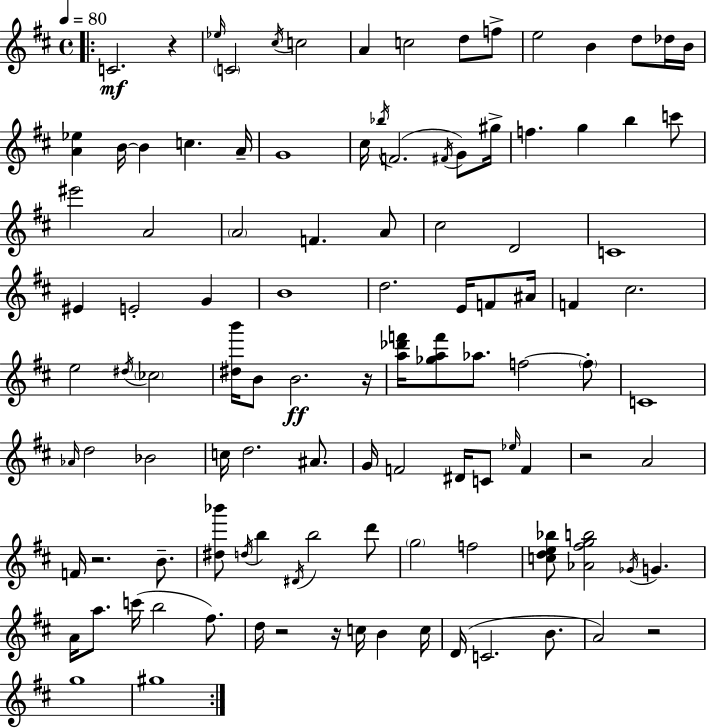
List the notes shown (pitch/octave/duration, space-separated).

C4/h. R/q {Eb5/s} C4/h {C#5/s} C5/h A4/q C5/h D5/e F5/e E5/h B4/q D5/e Db5/s B4/s [A4,Eb5]/q B4/s B4/q C5/q. A4/s G4/w C#5/s {Bb5/s} F4/h. {F#4/s} G4/e G#5/s F5/q. G5/q B5/q C6/e E#6/h A4/h A4/h F4/q. A4/e C#5/h D4/h C4/w E#4/q E4/h G4/q B4/w D5/h. E4/s F4/e A#4/s F4/q C#5/h. E5/h {D#5/s} Cb5/h [D#5,B6]/s B4/e B4/h. R/s [A5,Db6,F6]/s [Gb5,A5,F6]/e Ab5/e. F5/h F5/e C4/w {Ab4/s} D5/h Bb4/h C5/s D5/h. A#4/e. G4/s F4/h D#4/s C4/e {Eb5/s} F4/q R/h A4/h F4/s R/h. B4/e. [D#5,Bb6]/e {D5/s} B5/q {D#4/s} B5/h D6/e G5/h F5/h [C5,D5,E5,Bb5]/e [Ab4,F#5,G5,B5]/h {Gb4/s} G4/q. A4/s A5/e. C6/s B5/h F#5/e. D5/s R/h R/s C5/s B4/q C5/s D4/s C4/h. B4/e. A4/h R/h G5/w G#5/w